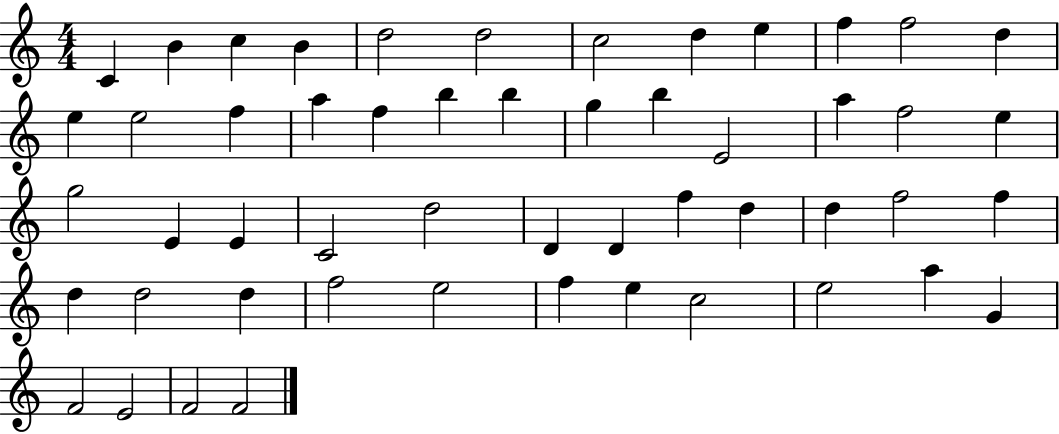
{
  \clef treble
  \numericTimeSignature
  \time 4/4
  \key c \major
  c'4 b'4 c''4 b'4 | d''2 d''2 | c''2 d''4 e''4 | f''4 f''2 d''4 | \break e''4 e''2 f''4 | a''4 f''4 b''4 b''4 | g''4 b''4 e'2 | a''4 f''2 e''4 | \break g''2 e'4 e'4 | c'2 d''2 | d'4 d'4 f''4 d''4 | d''4 f''2 f''4 | \break d''4 d''2 d''4 | f''2 e''2 | f''4 e''4 c''2 | e''2 a''4 g'4 | \break f'2 e'2 | f'2 f'2 | \bar "|."
}